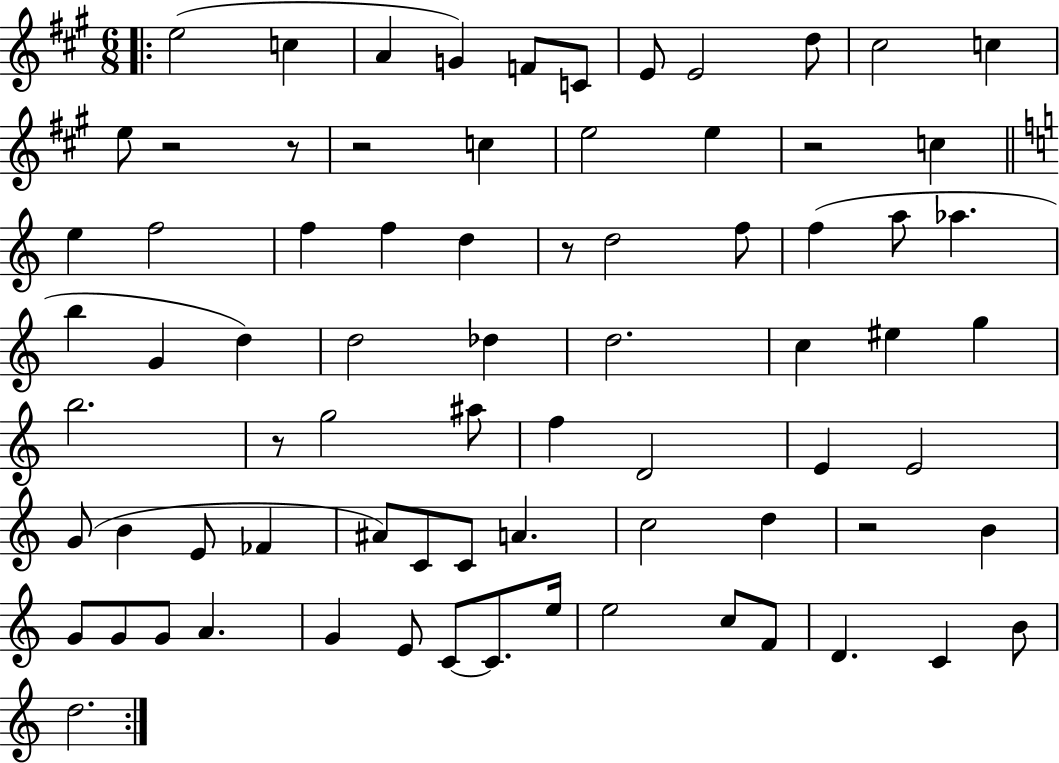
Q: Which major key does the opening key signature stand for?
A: A major